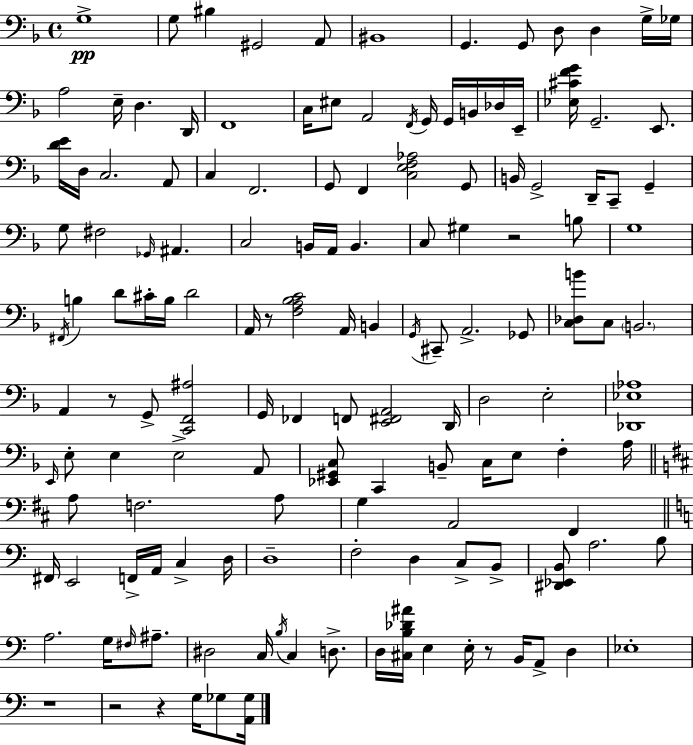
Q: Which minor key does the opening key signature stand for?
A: D minor